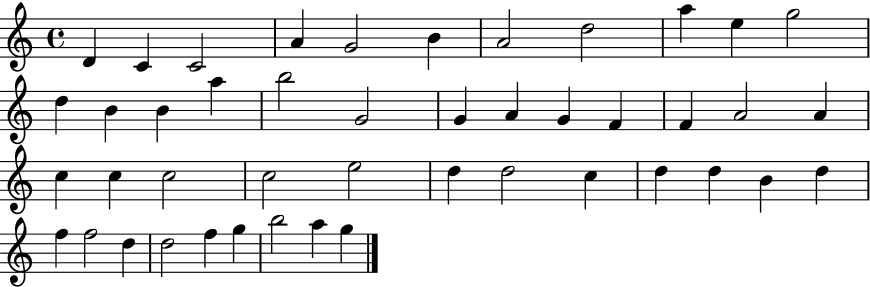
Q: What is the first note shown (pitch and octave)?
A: D4